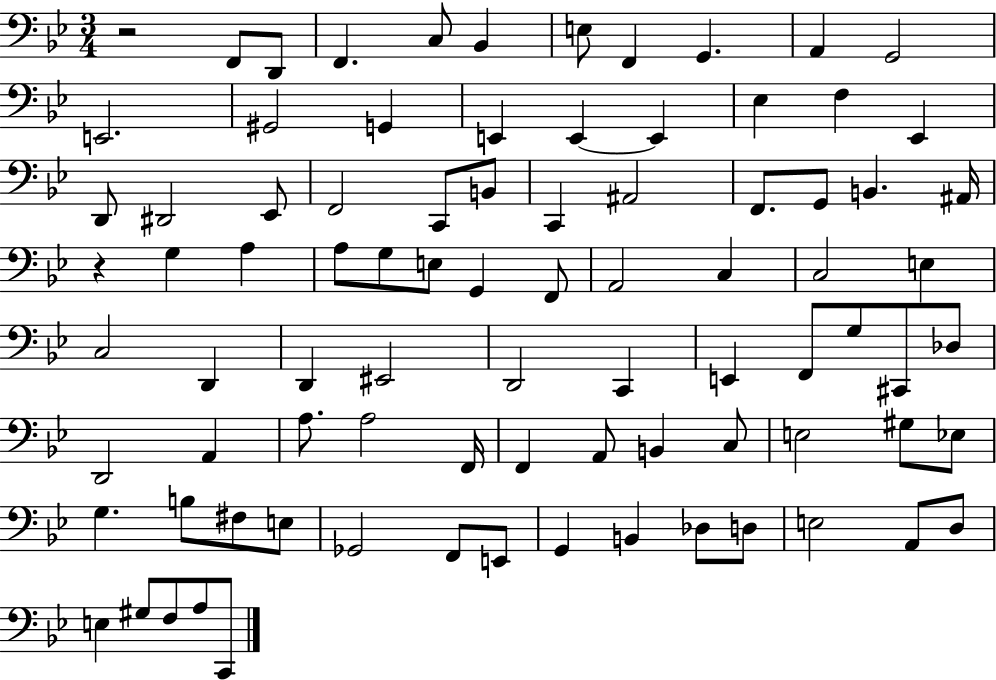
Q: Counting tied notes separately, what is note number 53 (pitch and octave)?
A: Db3